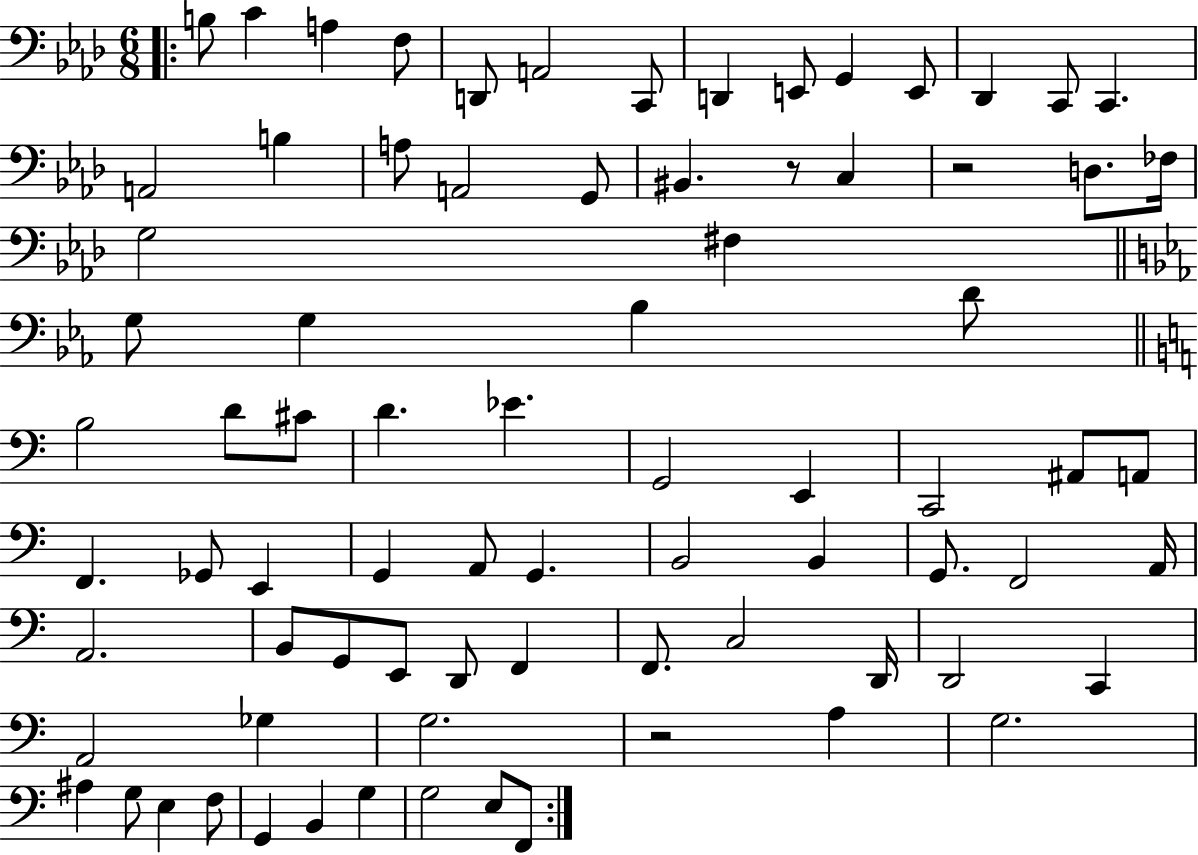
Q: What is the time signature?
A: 6/8